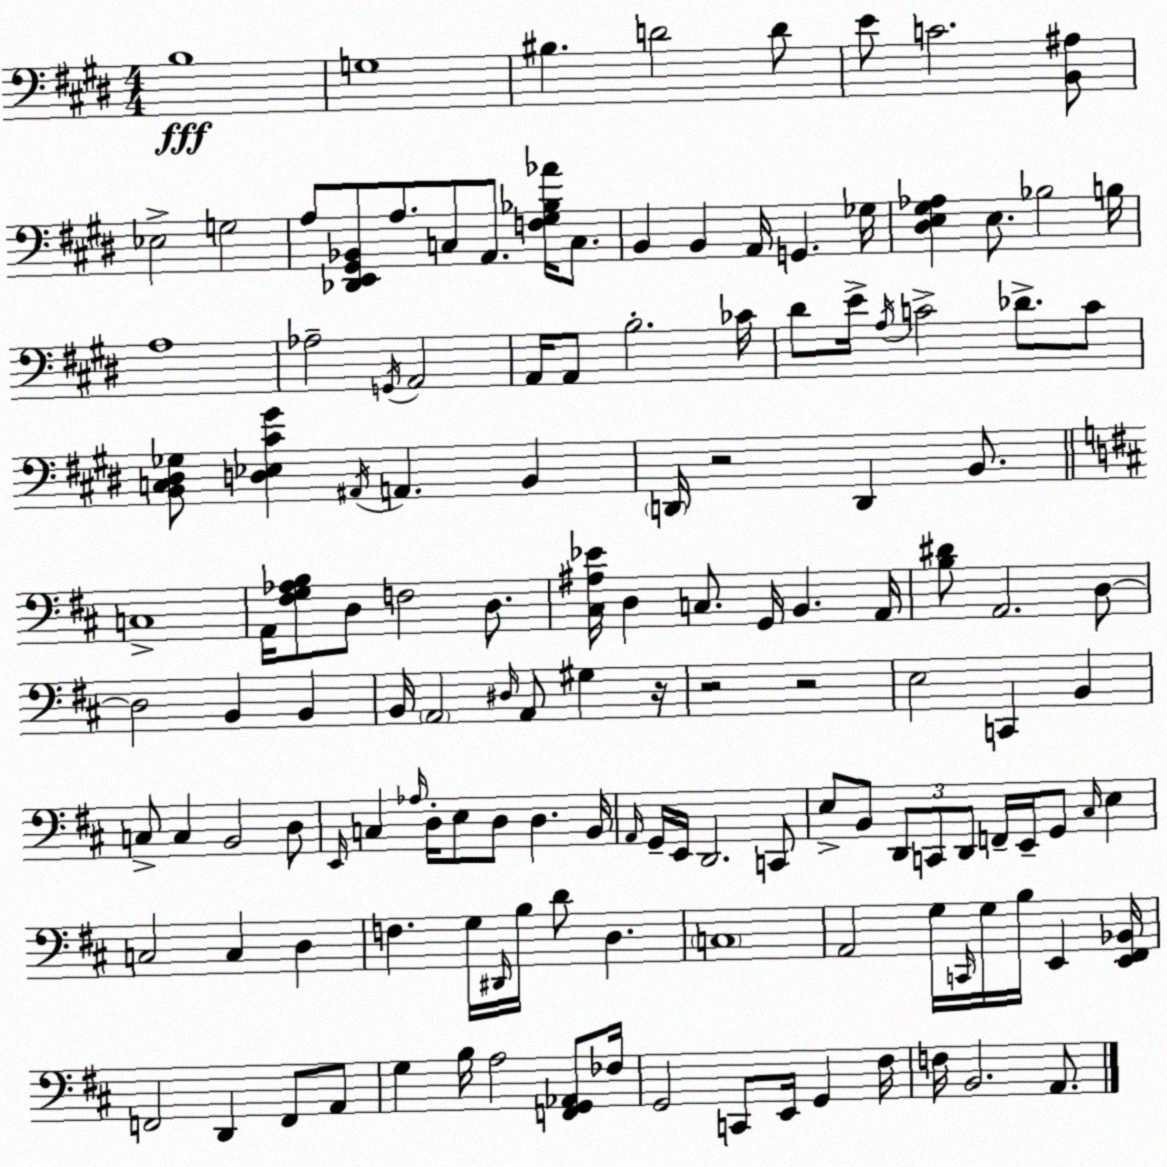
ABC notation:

X:1
T:
M:4/4
L:1/8
K:E clef=bass
!fff!B,8 | =G,8 | ^B,3 =D4 =D | E =C6 [B,,^A,] |
!accent!_E,4 =G,4 | A, [_D,,E,,G,,_B,,] A,3/2 =C, A,,3/2 [=F,G,_B,_A]/2 =C,3/2 | B,,2 B,,2 A,,/2 =G,,3 _G,/2 | [D,E,G,_A,]2 E,3/2 _B,4 =B,/2 |
A,8 | !tenuto!_A,4 {/=G,,/2} =A,,4 | A,,/2 A,, .B,6 _C/2 | D !accent!E/2 {/A,/2} !accent!=C4 !accent!_D3/2 =C |
[B,,=C,D,_G,] [=D,_E,^C^G]2 {/^A,,/2} =A,,3 B,,2 | =D,,/2 z4 =D,,2 B,,3/2 ||
K:Bm clef=bass
!accent!=C,8 | A,,/2 [F,G,_A,B,] D, =F,4 D,3/2 | [C,^A,_E]/2 D,2 =C,3/2 G,,/2 B,,3 =A,,/2 | [B,^D] A,,6 =D,- |
D,4 B,,2 B,,2 | B,,/2 A,,4 {^D,/2} A,, ^G,2 z/2 | z4 z4 | E,4 =C,,2 B,,2 |
!accent!=C, =C,2 B,,4 D, | {E,,/2} =C,2 {_A,/2} .D,/2 E, D, D,3 B,,/2 | {A,,/2} !tenuto!G,,/2 E,,/2 D,,6 =C,, | !accent!E, B,, (3D,, =C,, D,, !tenuto!=F,,/2 !tenuto!E,,/2 G,, {^C,/2} E,2 |
=C,4 =C,2 D,2 | =F,3 G,/2 {^D,,/2} B,/2 =D =D,3 | =C,8 | A,,4 G,/2 {=C,,/2} G,/2 B,/2 E,,2 [E,,F,,_B,,]/2 |
=F,,4 D,,2 =F,, A,, | G,2 B,/2 A,4 [=F,,G,,_A,,] _F,/2 | G,,4 =C,, E,,/2 G,,2 F,/2 | =F,/2 B,,6 A,,3/2 |]